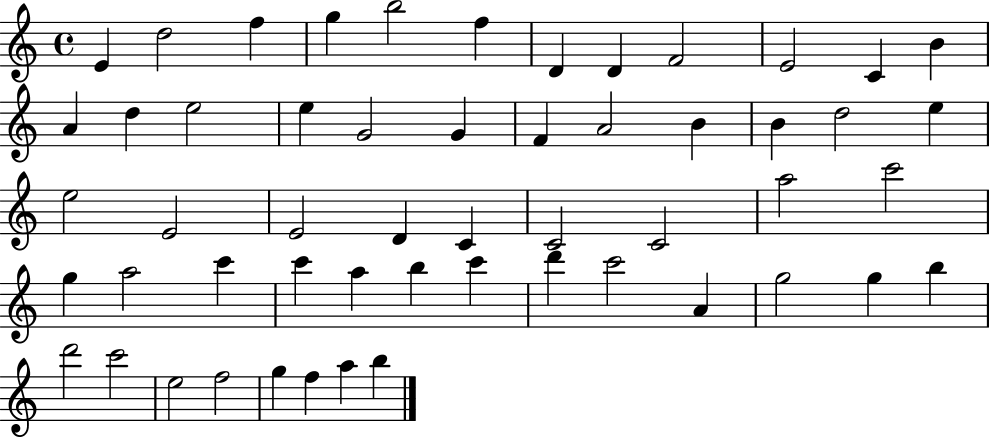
E4/q D5/h F5/q G5/q B5/h F5/q D4/q D4/q F4/h E4/h C4/q B4/q A4/q D5/q E5/h E5/q G4/h G4/q F4/q A4/h B4/q B4/q D5/h E5/q E5/h E4/h E4/h D4/q C4/q C4/h C4/h A5/h C6/h G5/q A5/h C6/q C6/q A5/q B5/q C6/q D6/q C6/h A4/q G5/h G5/q B5/q D6/h C6/h E5/h F5/h G5/q F5/q A5/q B5/q